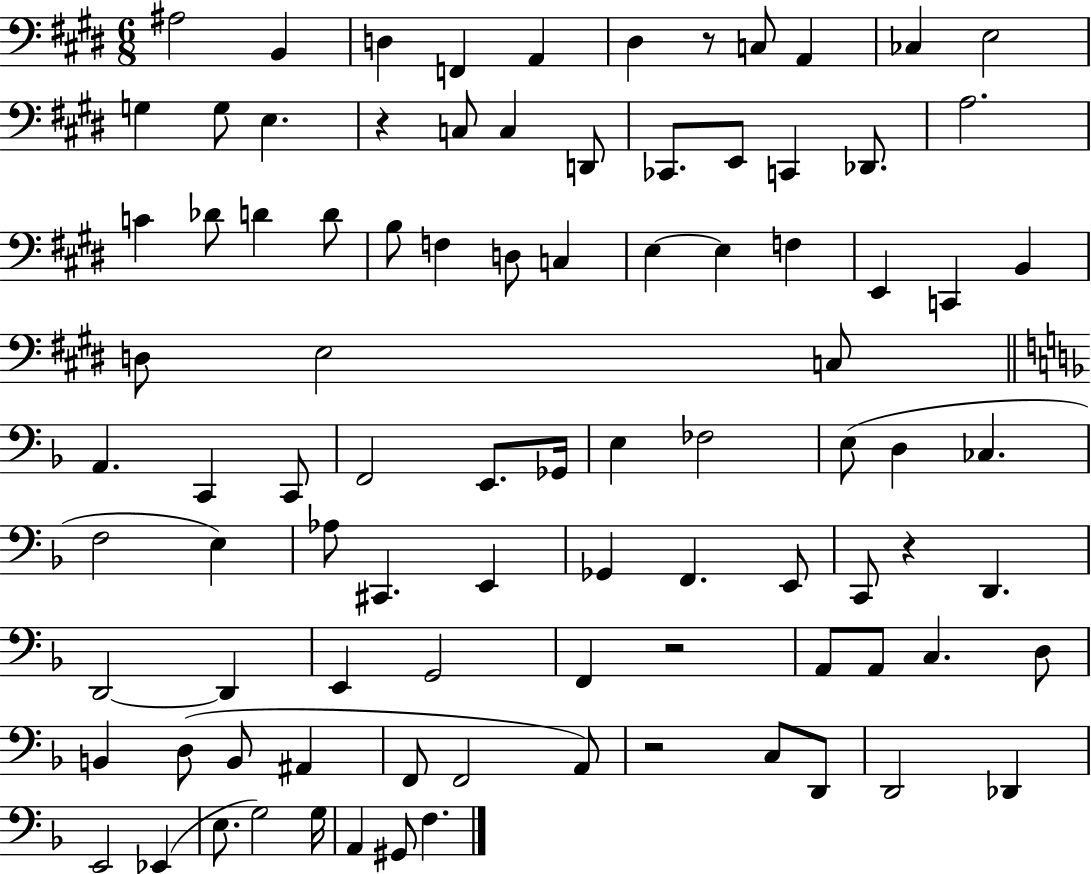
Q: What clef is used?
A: bass